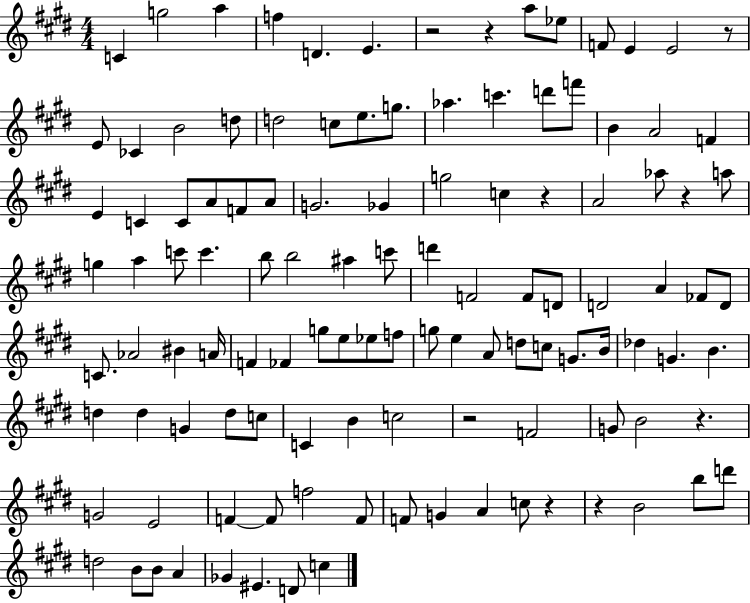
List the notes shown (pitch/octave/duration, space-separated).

C4/q G5/h A5/q F5/q D4/q. E4/q. R/h R/q A5/e Eb5/e F4/e E4/q E4/h R/e E4/e Cb4/q B4/h D5/e D5/h C5/e E5/e. G5/e. Ab5/q. C6/q. D6/e F6/e B4/q A4/h F4/q E4/q C4/q C4/e A4/e F4/e A4/e G4/h. Gb4/q G5/h C5/q R/q A4/h Ab5/e R/q A5/e G5/q A5/q C6/e C6/q. B5/e B5/h A#5/q C6/e D6/q F4/h F4/e D4/e D4/h A4/q Fb4/e D4/e C4/e. Ab4/h B#4/q A4/s F4/q Fb4/q G5/e E5/e Eb5/e F5/e G5/e E5/q A4/e D5/e C5/e G4/e. B4/s Db5/q G4/q. B4/q. D5/q D5/q G4/q D5/e C5/e C4/q B4/q C5/h R/h F4/h G4/e B4/h R/q. G4/h E4/h F4/q F4/e F5/h F4/e F4/e G4/q A4/q C5/e R/q R/q B4/h B5/e D6/e D5/h B4/e B4/e A4/q Gb4/q E#4/q. D4/e C5/q